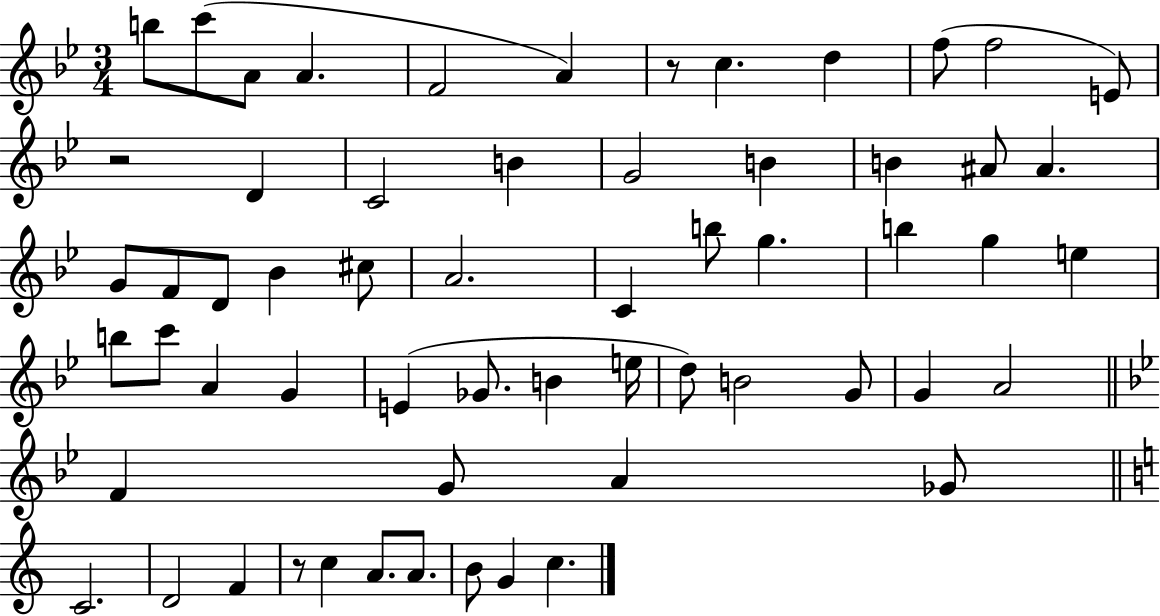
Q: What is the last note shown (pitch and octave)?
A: C5